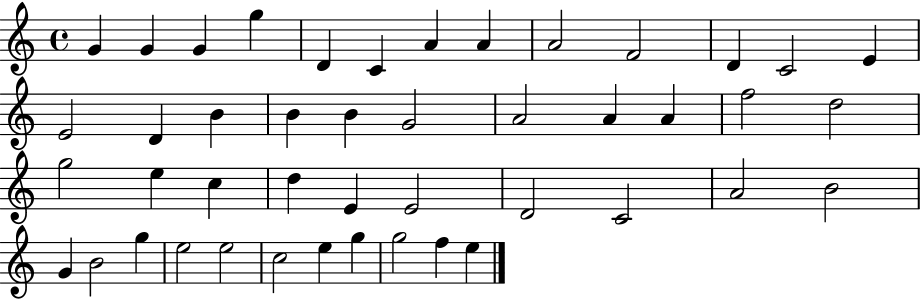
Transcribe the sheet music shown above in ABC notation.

X:1
T:
M:C
L:1/8
K:C
G2 G2 G2 g2 | D2 C2 A2 A2 | A4 F4 | D2 C4 E2 |
E4 D2 B2 | B2 B2 G4 | A4 A2 A2 | f4 d4 |
g4 e2 c2 | d2 E2 E4 | D4 C4 | A4 B4 |
G2 B4 g2 | e4 e4 | c4 e2 g2 | g4 f2 e2 |]